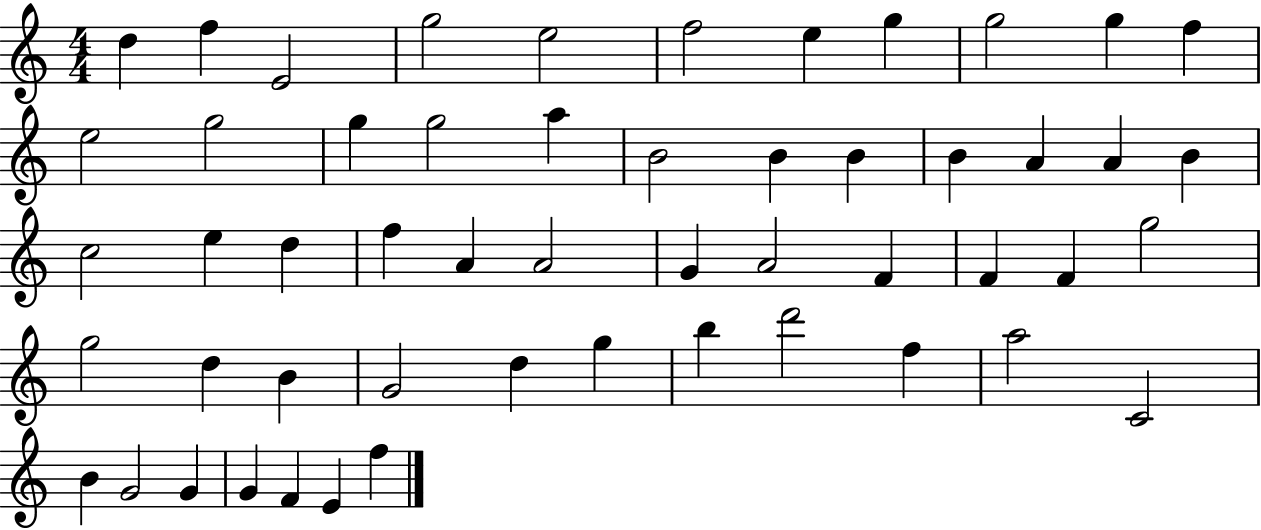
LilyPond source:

{
  \clef treble
  \numericTimeSignature
  \time 4/4
  \key c \major
  d''4 f''4 e'2 | g''2 e''2 | f''2 e''4 g''4 | g''2 g''4 f''4 | \break e''2 g''2 | g''4 g''2 a''4 | b'2 b'4 b'4 | b'4 a'4 a'4 b'4 | \break c''2 e''4 d''4 | f''4 a'4 a'2 | g'4 a'2 f'4 | f'4 f'4 g''2 | \break g''2 d''4 b'4 | g'2 d''4 g''4 | b''4 d'''2 f''4 | a''2 c'2 | \break b'4 g'2 g'4 | g'4 f'4 e'4 f''4 | \bar "|."
}